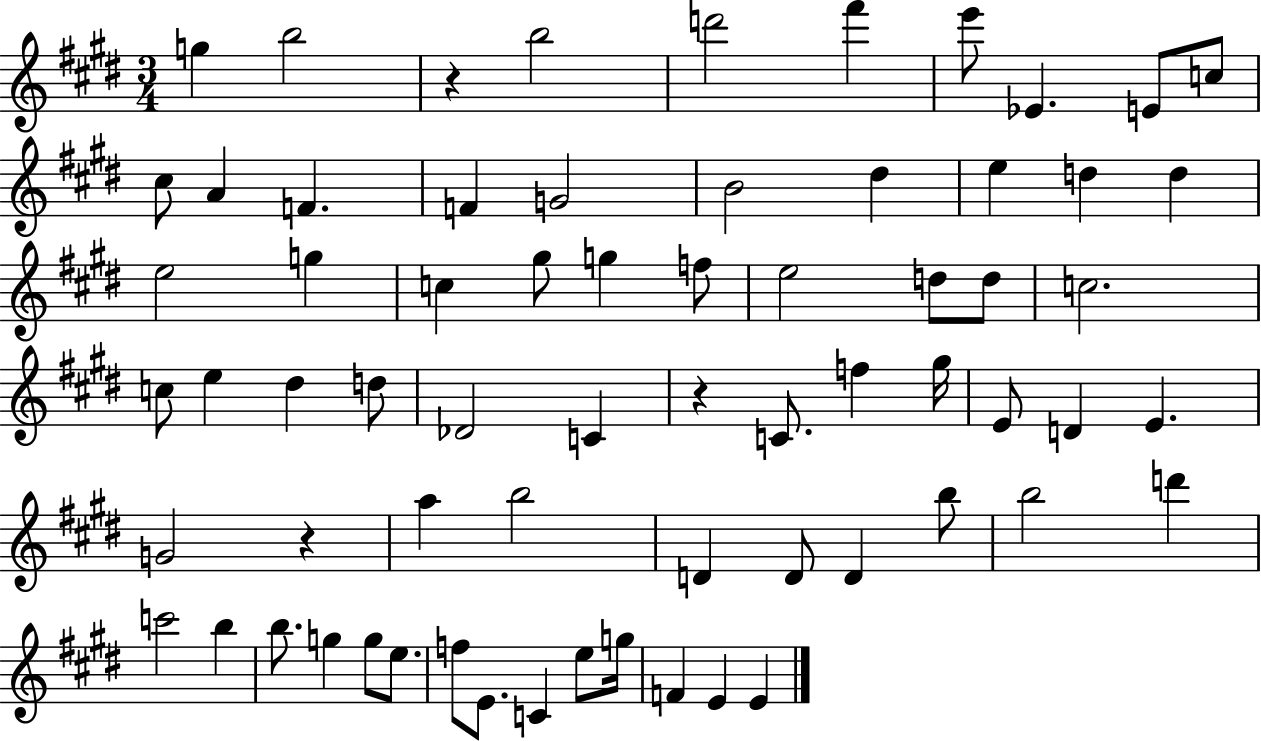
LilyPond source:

{
  \clef treble
  \numericTimeSignature
  \time 3/4
  \key e \major
  g''4 b''2 | r4 b''2 | d'''2 fis'''4 | e'''8 ees'4. e'8 c''8 | \break cis''8 a'4 f'4. | f'4 g'2 | b'2 dis''4 | e''4 d''4 d''4 | \break e''2 g''4 | c''4 gis''8 g''4 f''8 | e''2 d''8 d''8 | c''2. | \break c''8 e''4 dis''4 d''8 | des'2 c'4 | r4 c'8. f''4 gis''16 | e'8 d'4 e'4. | \break g'2 r4 | a''4 b''2 | d'4 d'8 d'4 b''8 | b''2 d'''4 | \break c'''2 b''4 | b''8. g''4 g''8 e''8. | f''8 e'8. c'4 e''8 g''16 | f'4 e'4 e'4 | \break \bar "|."
}